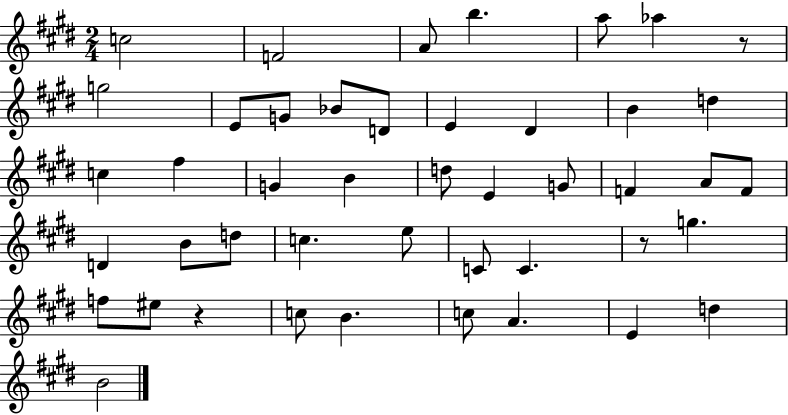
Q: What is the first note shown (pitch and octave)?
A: C5